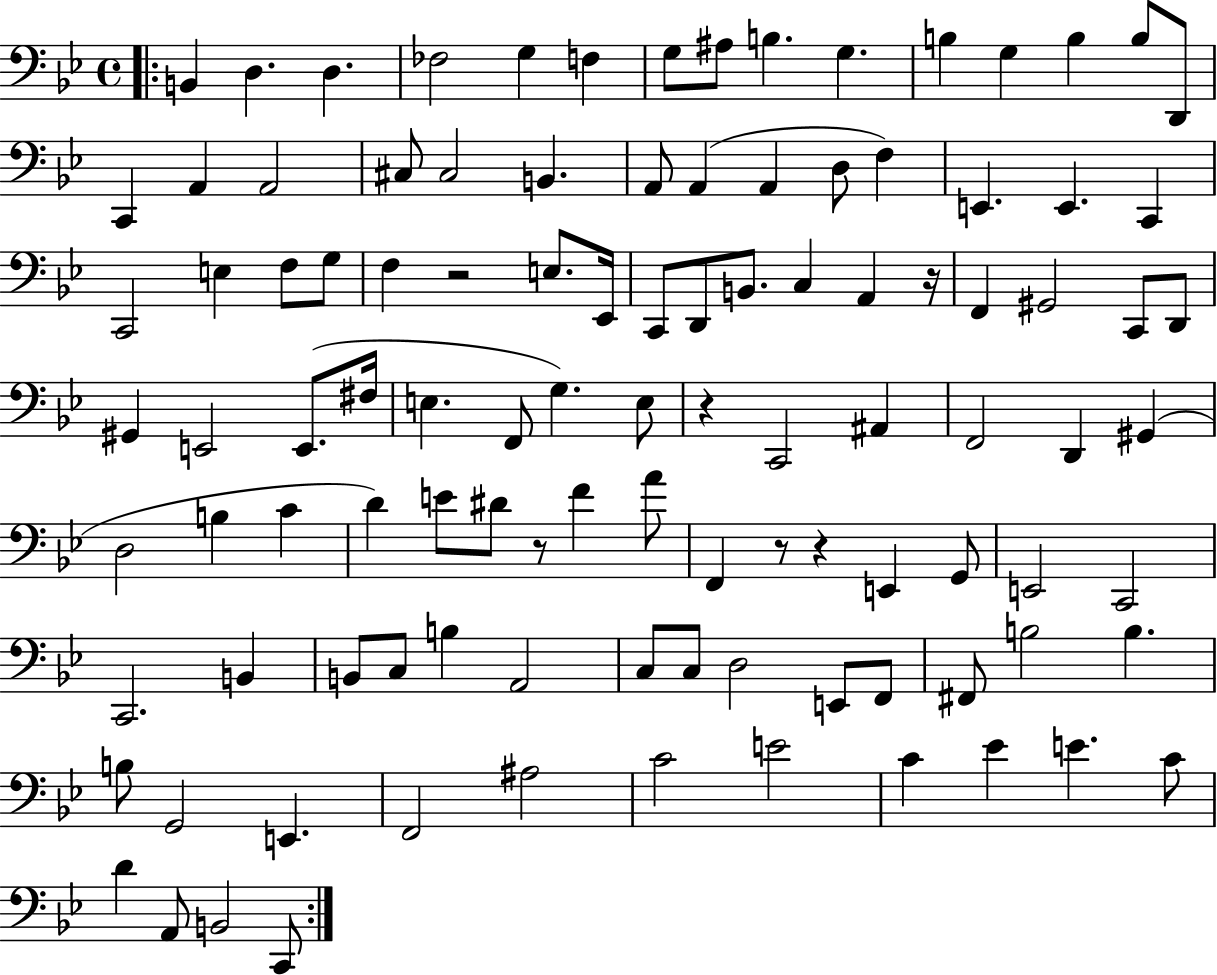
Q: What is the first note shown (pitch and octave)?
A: B2